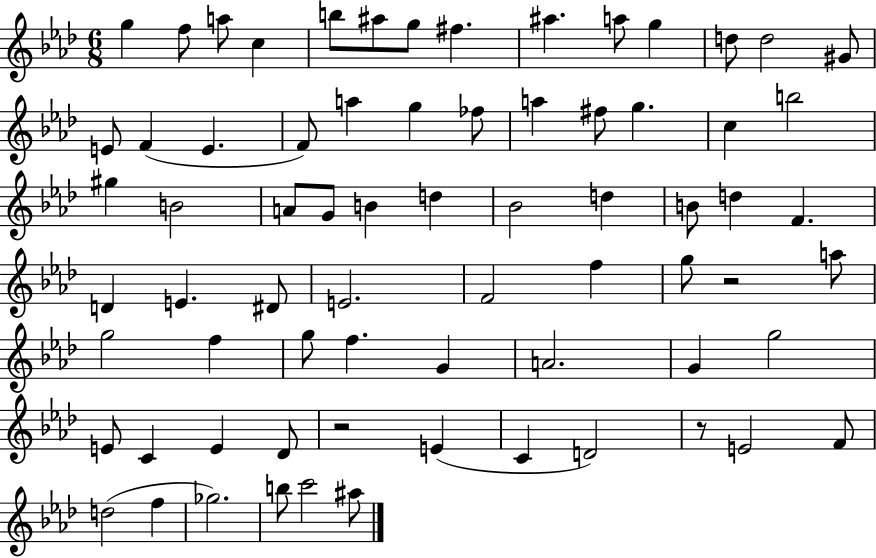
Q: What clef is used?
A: treble